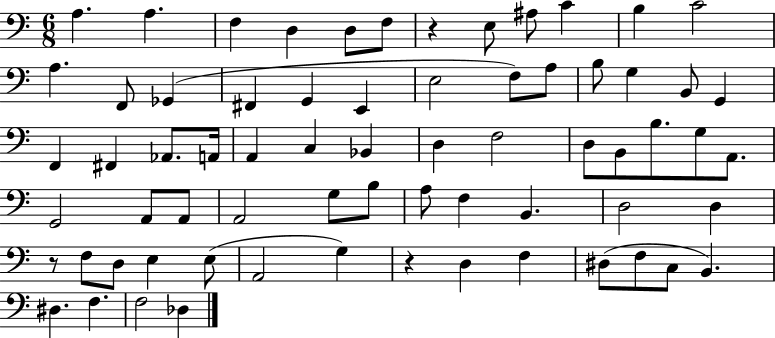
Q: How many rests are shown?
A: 3